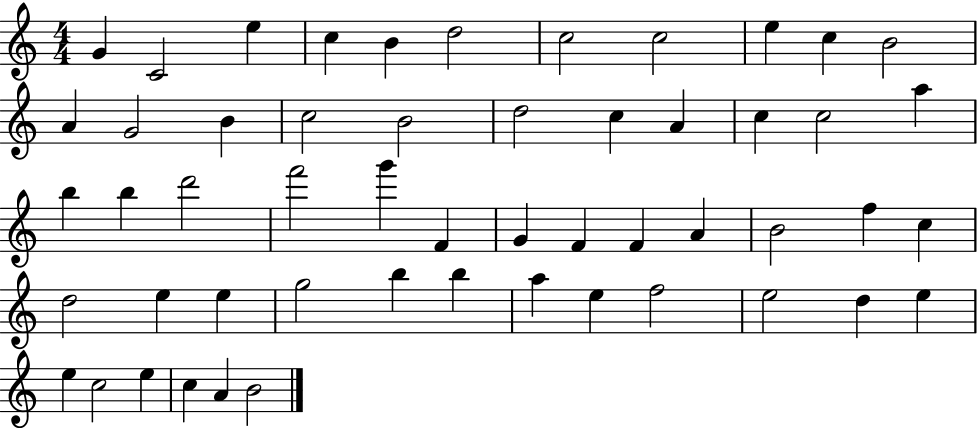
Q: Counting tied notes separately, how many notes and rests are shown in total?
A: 53